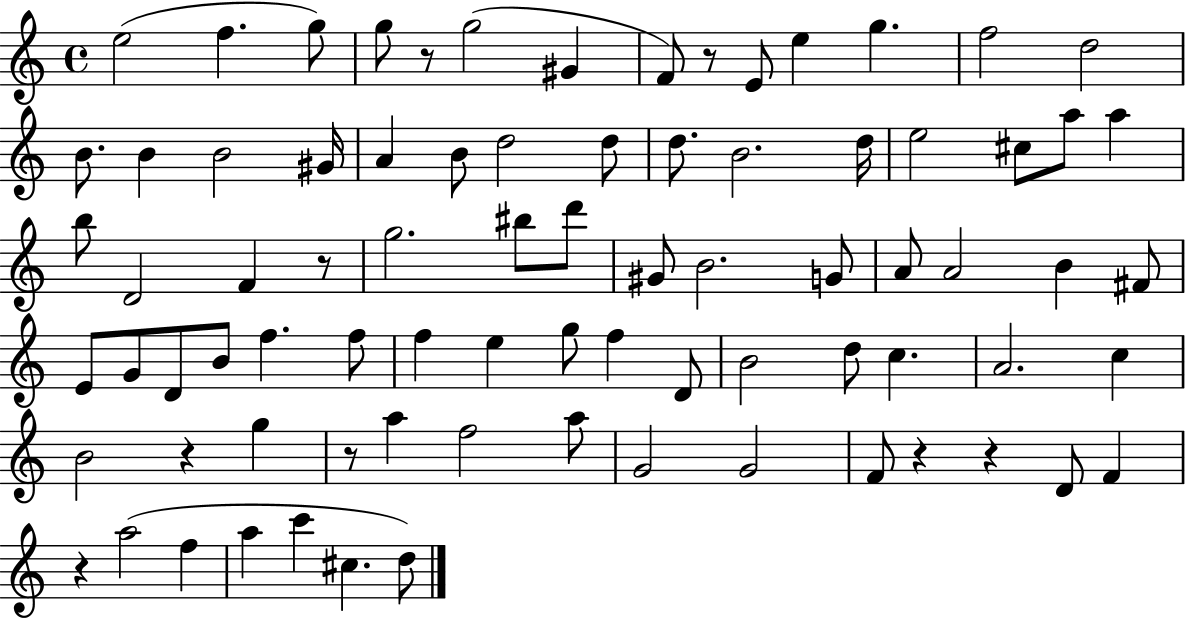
E5/h F5/q. G5/e G5/e R/e G5/h G#4/q F4/e R/e E4/e E5/q G5/q. F5/h D5/h B4/e. B4/q B4/h G#4/s A4/q B4/e D5/h D5/e D5/e. B4/h. D5/s E5/h C#5/e A5/e A5/q B5/e D4/h F4/q R/e G5/h. B#5/e D6/e G#4/e B4/h. G4/e A4/e A4/h B4/q F#4/e E4/e G4/e D4/e B4/e F5/q. F5/e F5/q E5/q G5/e F5/q D4/e B4/h D5/e C5/q. A4/h. C5/q B4/h R/q G5/q R/e A5/q F5/h A5/e G4/h G4/h F4/e R/q R/q D4/e F4/q R/q A5/h F5/q A5/q C6/q C#5/q. D5/e